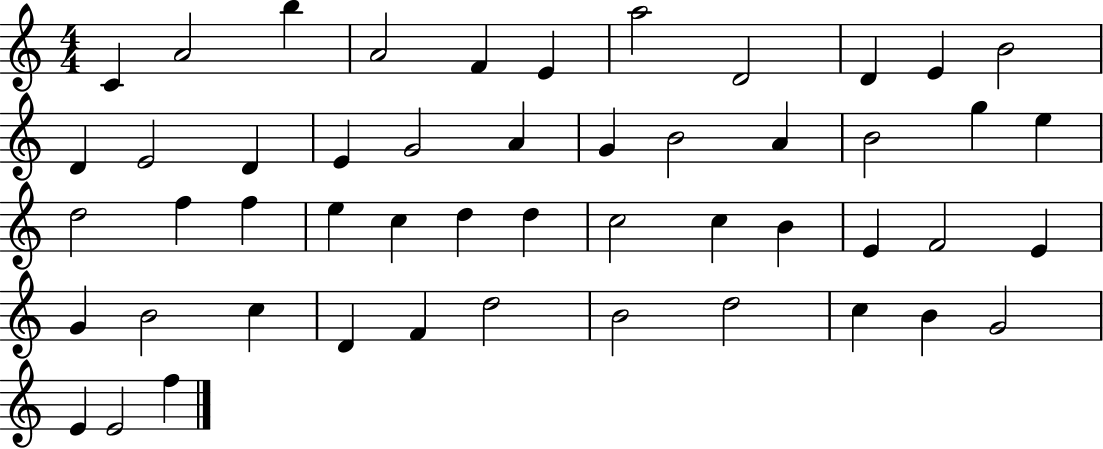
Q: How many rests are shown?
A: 0